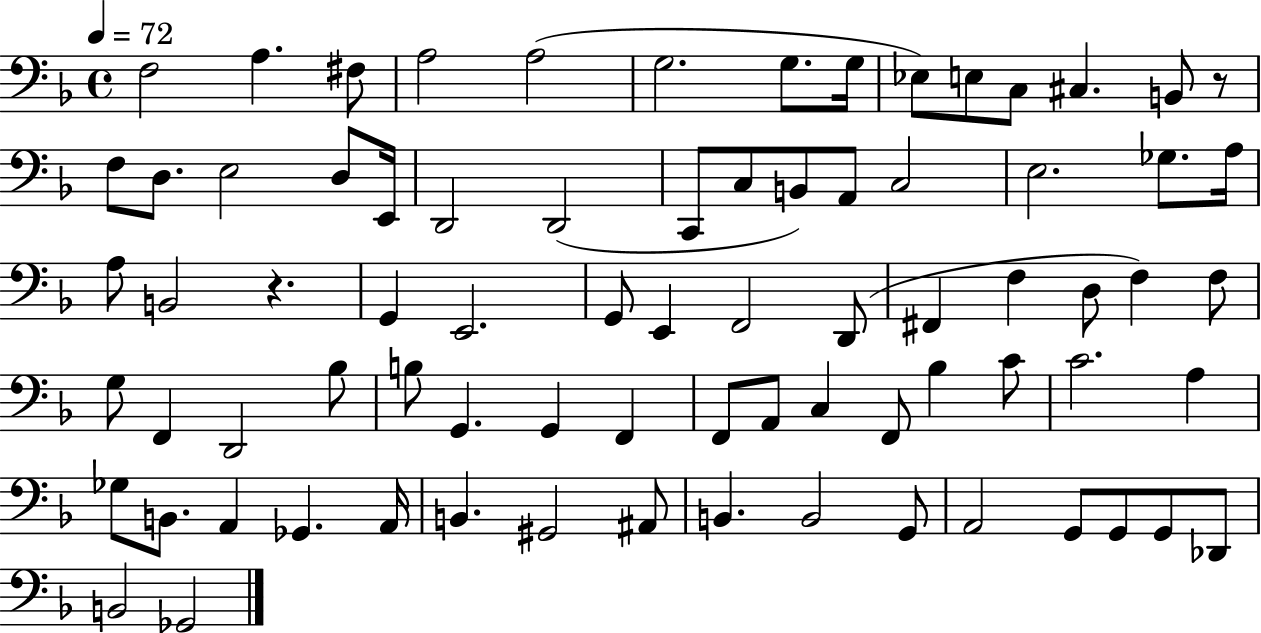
{
  \clef bass
  \time 4/4
  \defaultTimeSignature
  \key f \major
  \tempo 4 = 72
  f2 a4. fis8 | a2 a2( | g2. g8. g16 | ees8) e8 c8 cis4. b,8 r8 | \break f8 d8. e2 d8 e,16 | d,2 d,2( | c,8 c8 b,8) a,8 c2 | e2. ges8. a16 | \break a8 b,2 r4. | g,4 e,2. | g,8 e,4 f,2 d,8( | fis,4 f4 d8 f4) f8 | \break g8 f,4 d,2 bes8 | b8 g,4. g,4 f,4 | f,8 a,8 c4 f,8 bes4 c'8 | c'2. a4 | \break ges8 b,8. a,4 ges,4. a,16 | b,4. gis,2 ais,8 | b,4. b,2 g,8 | a,2 g,8 g,8 g,8 des,8 | \break b,2 ges,2 | \bar "|."
}